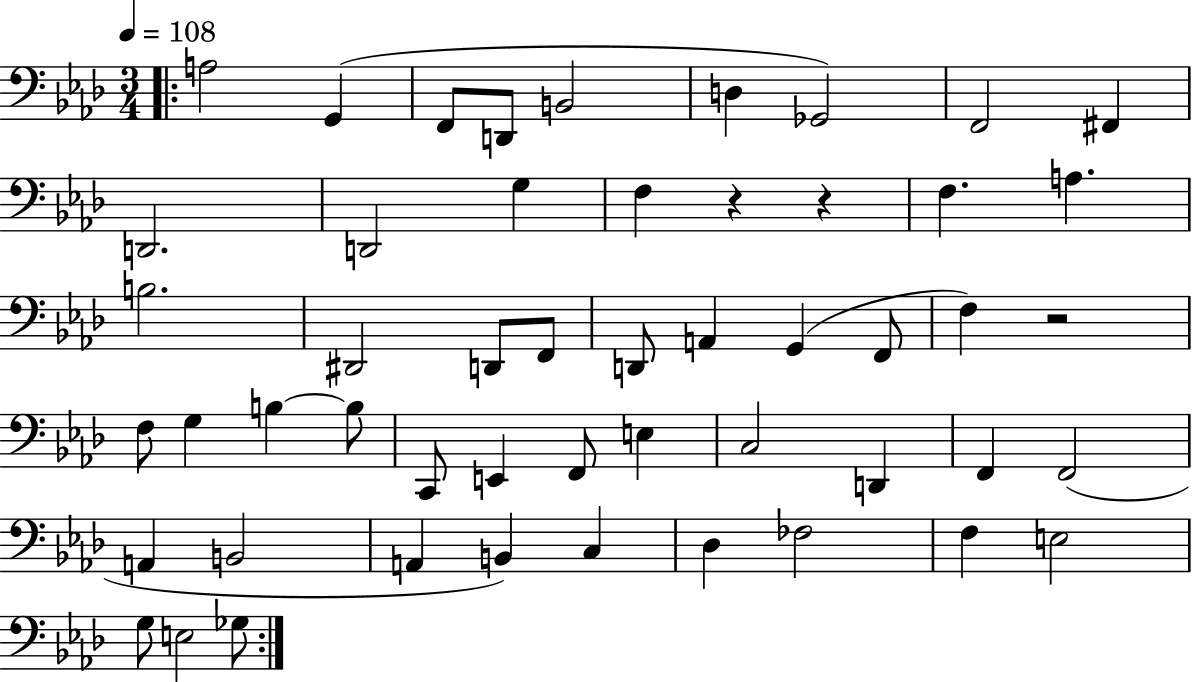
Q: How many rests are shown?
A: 3